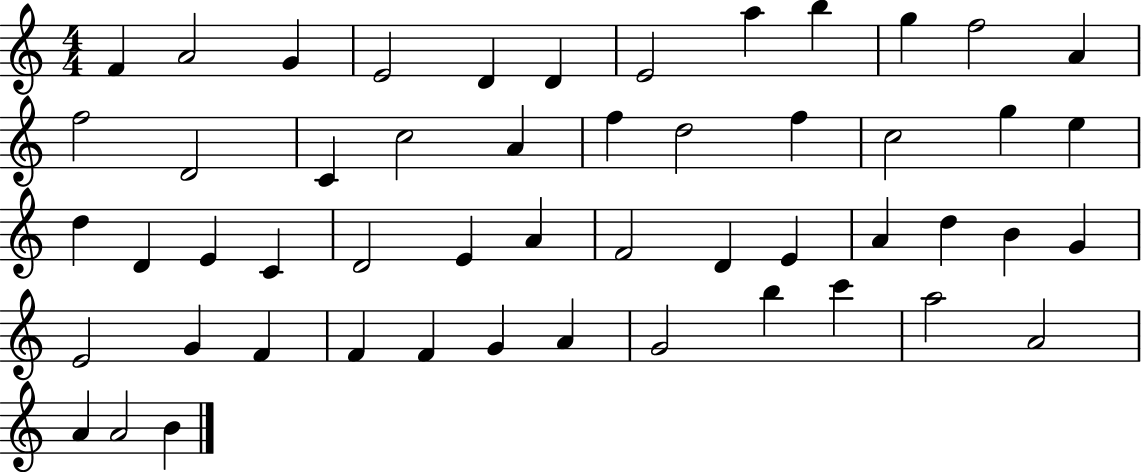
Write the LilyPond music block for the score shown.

{
  \clef treble
  \numericTimeSignature
  \time 4/4
  \key c \major
  f'4 a'2 g'4 | e'2 d'4 d'4 | e'2 a''4 b''4 | g''4 f''2 a'4 | \break f''2 d'2 | c'4 c''2 a'4 | f''4 d''2 f''4 | c''2 g''4 e''4 | \break d''4 d'4 e'4 c'4 | d'2 e'4 a'4 | f'2 d'4 e'4 | a'4 d''4 b'4 g'4 | \break e'2 g'4 f'4 | f'4 f'4 g'4 a'4 | g'2 b''4 c'''4 | a''2 a'2 | \break a'4 a'2 b'4 | \bar "|."
}